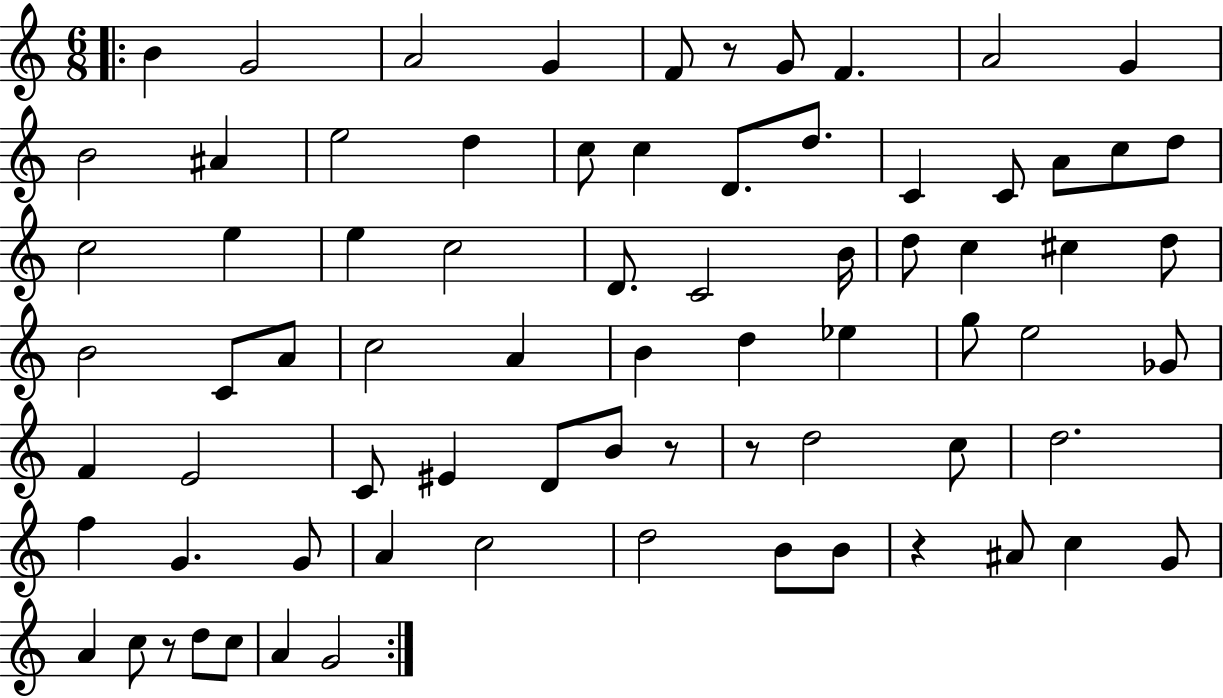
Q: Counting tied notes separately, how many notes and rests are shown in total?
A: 75